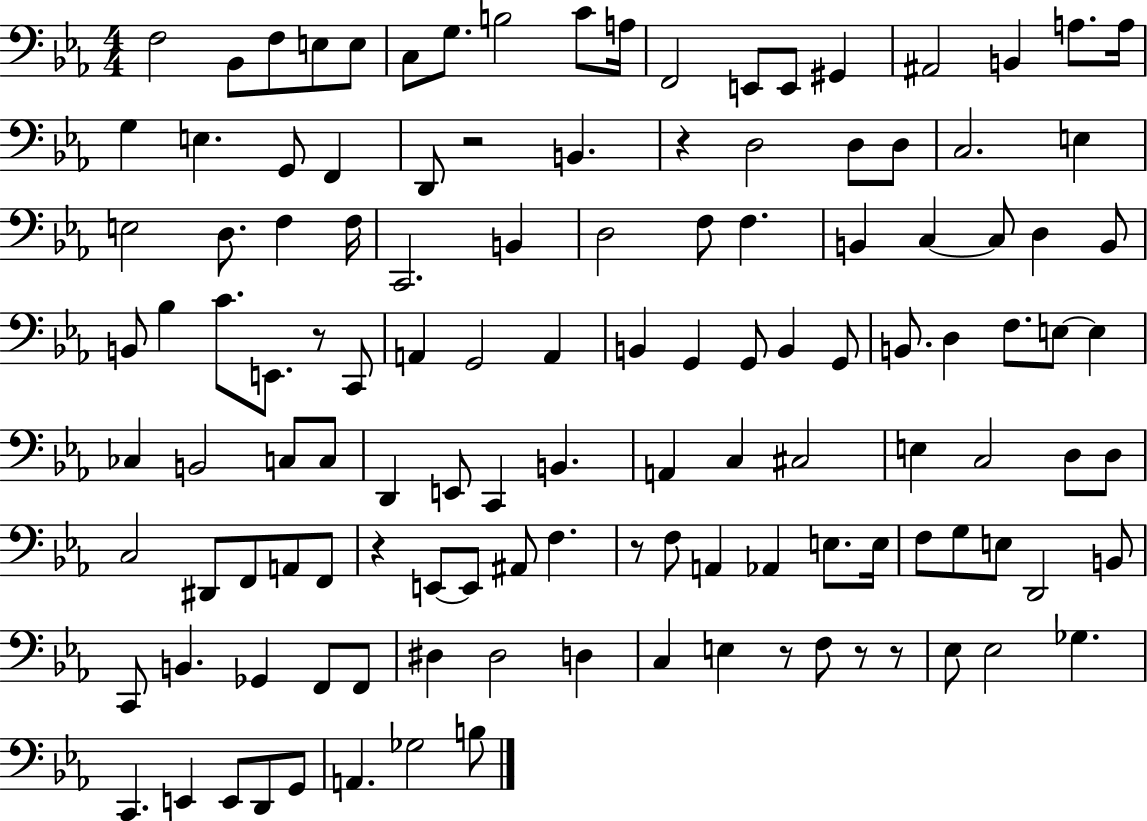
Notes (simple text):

F3/h Bb2/e F3/e E3/e E3/e C3/e G3/e. B3/h C4/e A3/s F2/h E2/e E2/e G#2/q A#2/h B2/q A3/e. A3/s G3/q E3/q. G2/e F2/q D2/e R/h B2/q. R/q D3/h D3/e D3/e C3/h. E3/q E3/h D3/e. F3/q F3/s C2/h. B2/q D3/h F3/e F3/q. B2/q C3/q C3/e D3/q B2/e B2/e Bb3/q C4/e. E2/e. R/e C2/e A2/q G2/h A2/q B2/q G2/q G2/e B2/q G2/e B2/e. D3/q F3/e. E3/e E3/q Cb3/q B2/h C3/e C3/e D2/q E2/e C2/q B2/q. A2/q C3/q C#3/h E3/q C3/h D3/e D3/e C3/h D#2/e F2/e A2/e F2/e R/q E2/e E2/e A#2/e F3/q. R/e F3/e A2/q Ab2/q E3/e. E3/s F3/e G3/e E3/e D2/h B2/e C2/e B2/q. Gb2/q F2/e F2/e D#3/q D#3/h D3/q C3/q E3/q R/e F3/e R/e R/e Eb3/e Eb3/h Gb3/q. C2/q. E2/q E2/e D2/e G2/e A2/q. Gb3/h B3/e